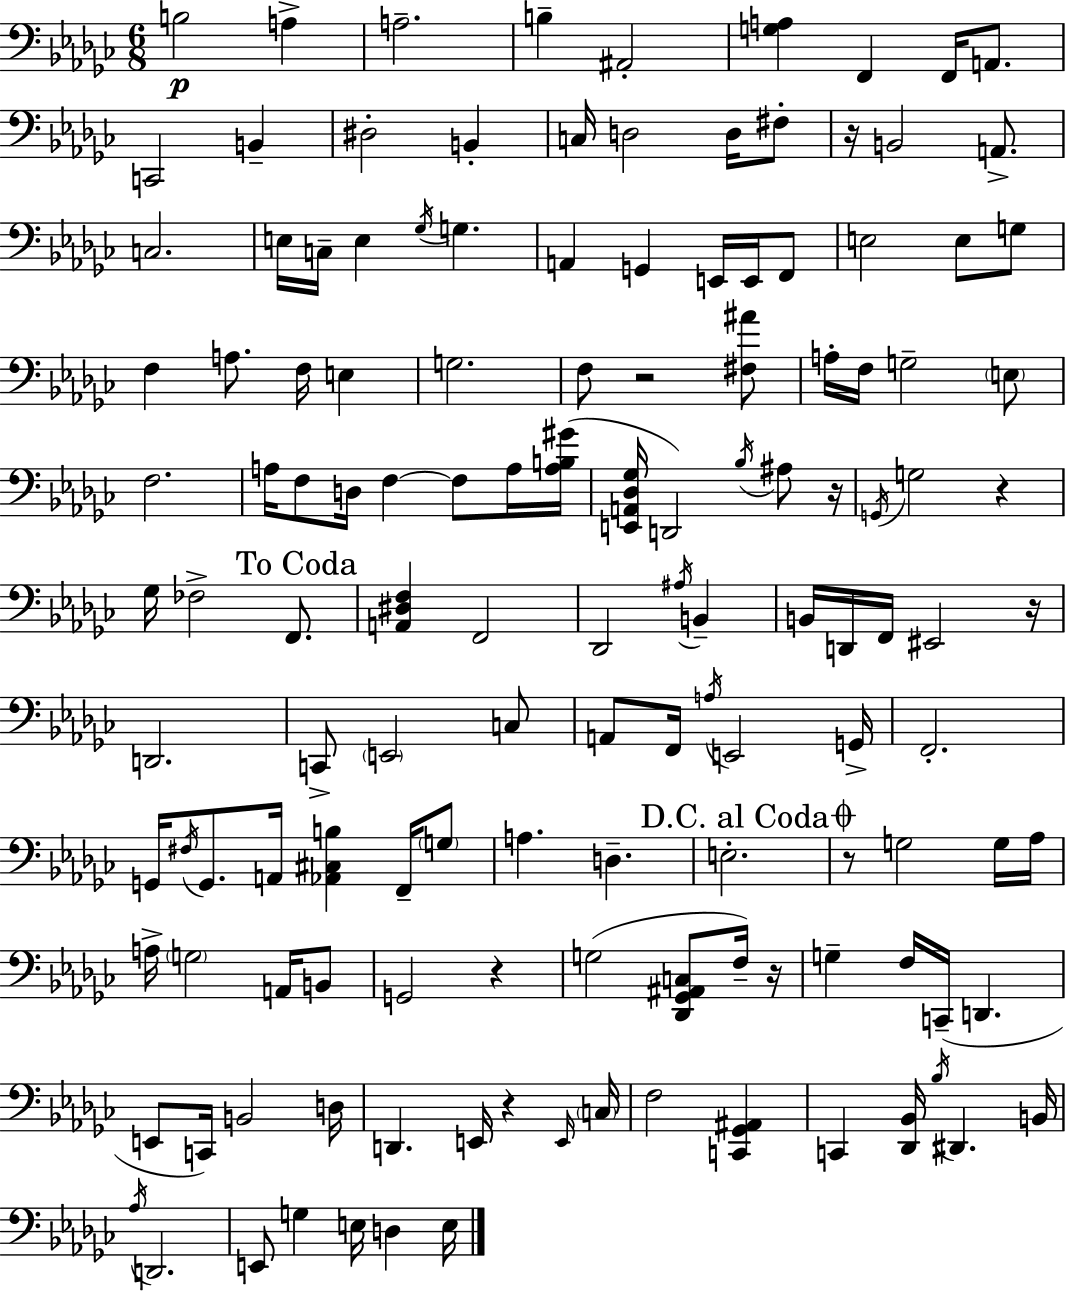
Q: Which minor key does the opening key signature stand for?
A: Eb minor